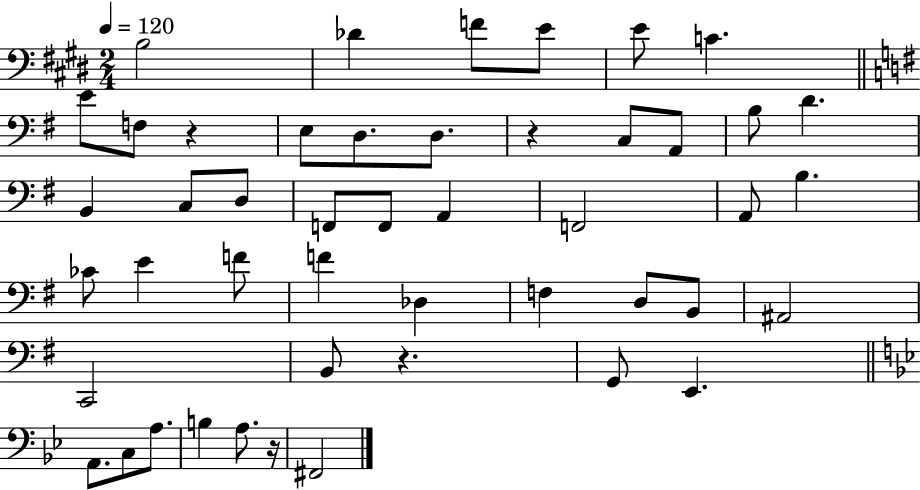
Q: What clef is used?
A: bass